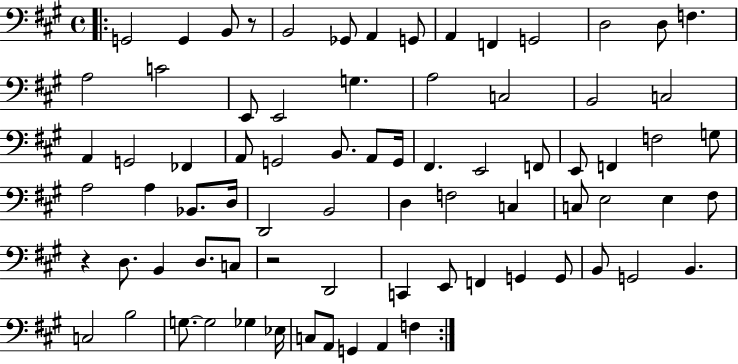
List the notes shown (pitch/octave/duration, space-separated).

G2/h G2/q B2/e R/e B2/h Gb2/e A2/q G2/e A2/q F2/q G2/h D3/h D3/e F3/q. A3/h C4/h E2/e E2/h G3/q. A3/h C3/h B2/h C3/h A2/q G2/h Fb2/q A2/e G2/h B2/e. A2/e G2/s F#2/q. E2/h F2/e E2/e F2/q F3/h G3/e A3/h A3/q Bb2/e. D3/s D2/h B2/h D3/q F3/h C3/q C3/e E3/h E3/q F#3/e R/q D3/e. B2/q D3/e. C3/e R/h D2/h C2/q E2/e F2/q G2/q G2/e B2/e G2/h B2/q. C3/h B3/h G3/e. G3/h Gb3/q Eb3/s C3/e A2/e G2/q A2/q F3/q